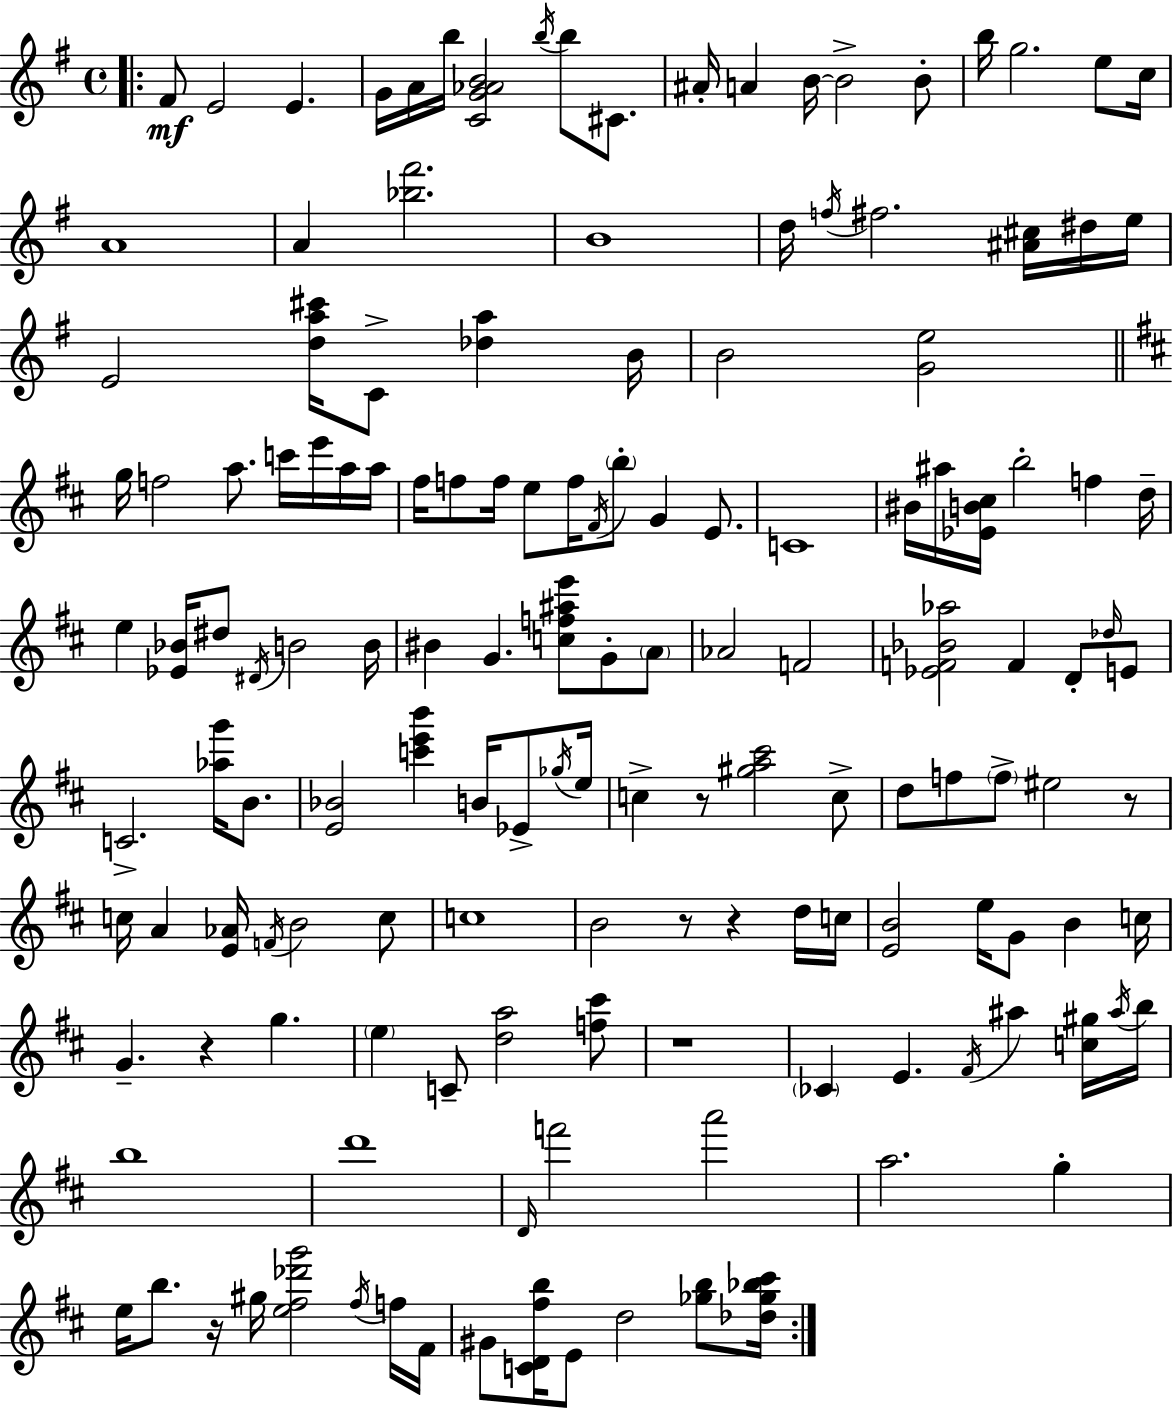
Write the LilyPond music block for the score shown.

{
  \clef treble
  \time 4/4
  \defaultTimeSignature
  \key g \major
  \repeat volta 2 { \bar ".|:" fis'8\mf e'2 e'4. | g'16 a'16 b''16 <c' g' aes' b'>2 \acciaccatura { b''16 } b''8 cis'8. | ais'16-. a'4 b'16~ b'2-> b'8-. | b''16 g''2. e''8 c''16 | \break a'1 | a'4 <bes'' fis'''>2. | b'1 | d''16 \acciaccatura { f''16 } fis''2. <ais' cis''>16 dis''16 e''16 | \break e'2 <d'' a'' cis'''>16 c'8-> <des'' a''>4 b'16 | b'2 <g' e''>2 | \bar "||" \break \key d \major g''16 f''2 a''8. c'''16 e'''16 a''16 a''16 | fis''16 f''8 f''16 e''8 f''16 \acciaccatura { fis'16 } \parenthesize b''8-. g'4 e'8. | c'1 | bis'16 ais''16 <ees' b' cis''>16 b''2-. f''4 d''16-- | \break e''4 <ees' bes'>16 dis''8 \acciaccatura { dis'16 } b'2 b'16 | bis'4 g'4. <c'' f'' ais'' e'''>8 g'8-. \parenthesize a'8 | aes'2 f'2 | <ees' f' bes' aes''>2 f'4 d'8-. \grace { des''16 } e'8 | \break c'2.-> <aes'' g'''>16 b'8. | <e' bes'>2 <c''' e''' b'''>4 b'16 ees'8-> \acciaccatura { ges''16 } e''16 | c''4-> r8 <gis'' a'' cis'''>2 c''8-> | d''8 f''8 \parenthesize f''8-> eis''2 r8 | \break c''16 a'4 <e' aes'>16 \acciaccatura { f'16 } b'2 c''8 | c''1 | b'2 r8 r4 d''16 c''16 | <e' b'>2 e''16 g'8 b'4 c''16 | \break g'4.-- r4 g''4. | \parenthesize e''4 c'8-- <d'' a''>2 <f'' cis'''>8 | r1 | \parenthesize ces'4 e'4. \acciaccatura { fis'16 } ais''4 <c'' gis''>16 \acciaccatura { ais''16 } b''16 | \break b''1 | d'''1 | \grace { d'16 } f'''2 a'''2 | a''2. g''4-. | \break e''16 b''8. r16 gis''16 <e'' fis'' des''' g'''>2 \acciaccatura { fis''16 } f''16 fis'16 | gis'8 <c' d' fis'' b''>16 e'8 d''2 <ges'' b''>8 <des'' ges'' bes'' cis'''>16 | }
}